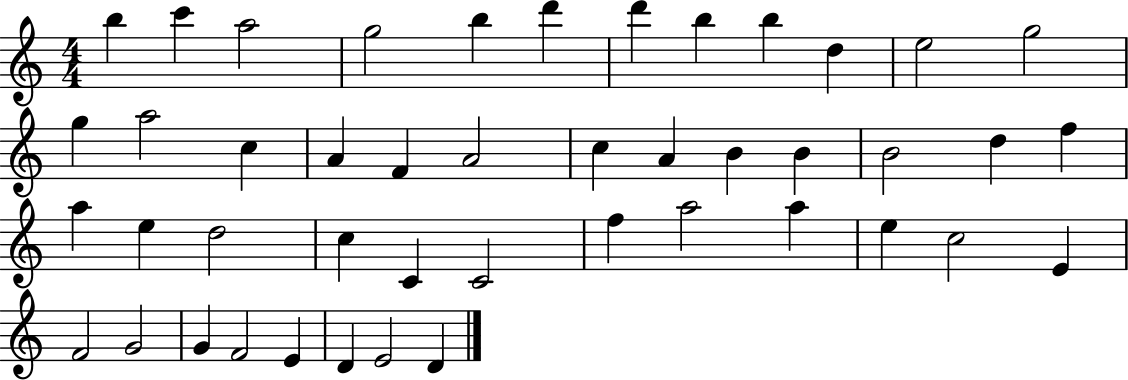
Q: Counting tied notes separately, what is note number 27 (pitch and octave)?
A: E5